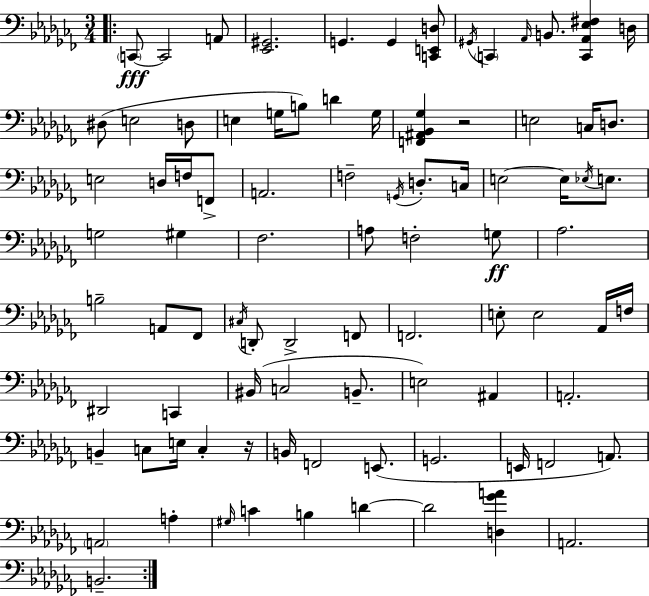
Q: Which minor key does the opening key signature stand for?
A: Ab minor